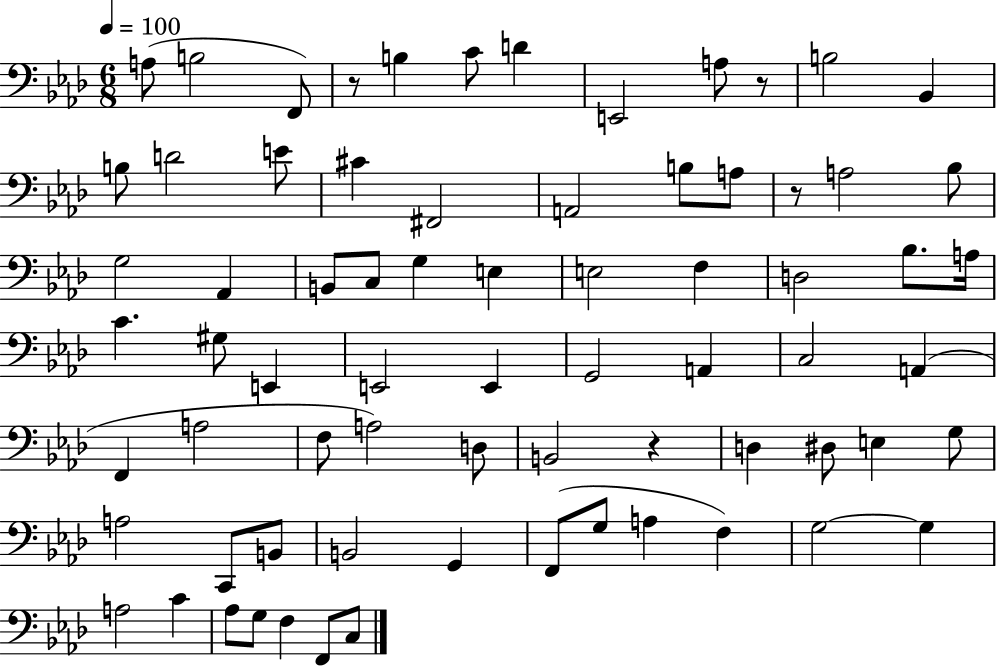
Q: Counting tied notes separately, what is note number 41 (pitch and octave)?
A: F2